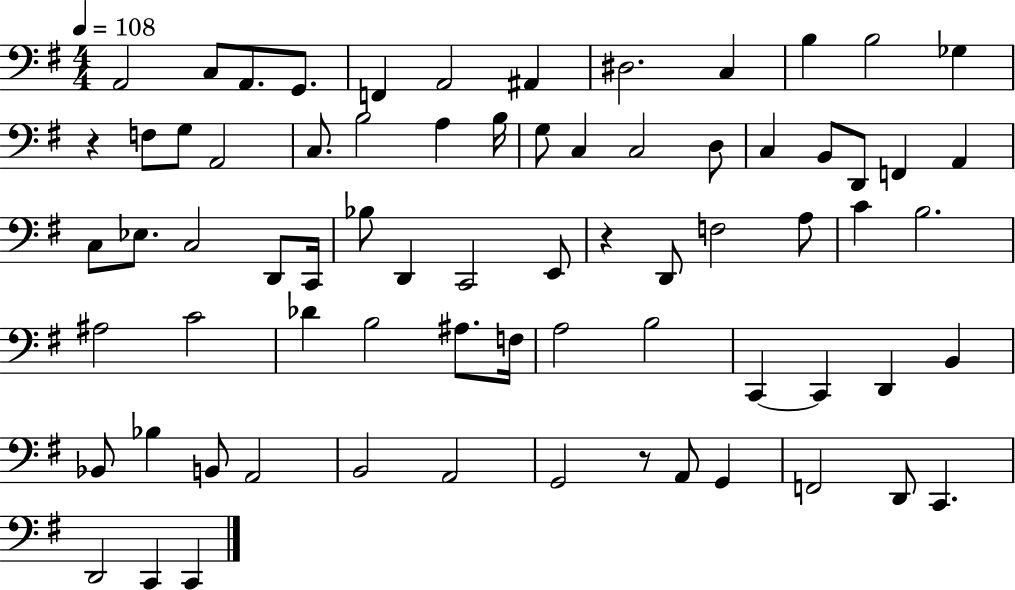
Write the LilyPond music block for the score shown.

{
  \clef bass
  \numericTimeSignature
  \time 4/4
  \key g \major
  \tempo 4 = 108
  a,2 c8 a,8. g,8. | f,4 a,2 ais,4 | dis2. c4 | b4 b2 ges4 | \break r4 f8 g8 a,2 | c8. b2 a4 b16 | g8 c4 c2 d8 | c4 b,8 d,8 f,4 a,4 | \break c8 ees8. c2 d,8 c,16 | bes8 d,4 c,2 e,8 | r4 d,8 f2 a8 | c'4 b2. | \break ais2 c'2 | des'4 b2 ais8. f16 | a2 b2 | c,4~ c,4 d,4 b,4 | \break bes,8 bes4 b,8 a,2 | b,2 a,2 | g,2 r8 a,8 g,4 | f,2 d,8 c,4. | \break d,2 c,4 c,4 | \bar "|."
}